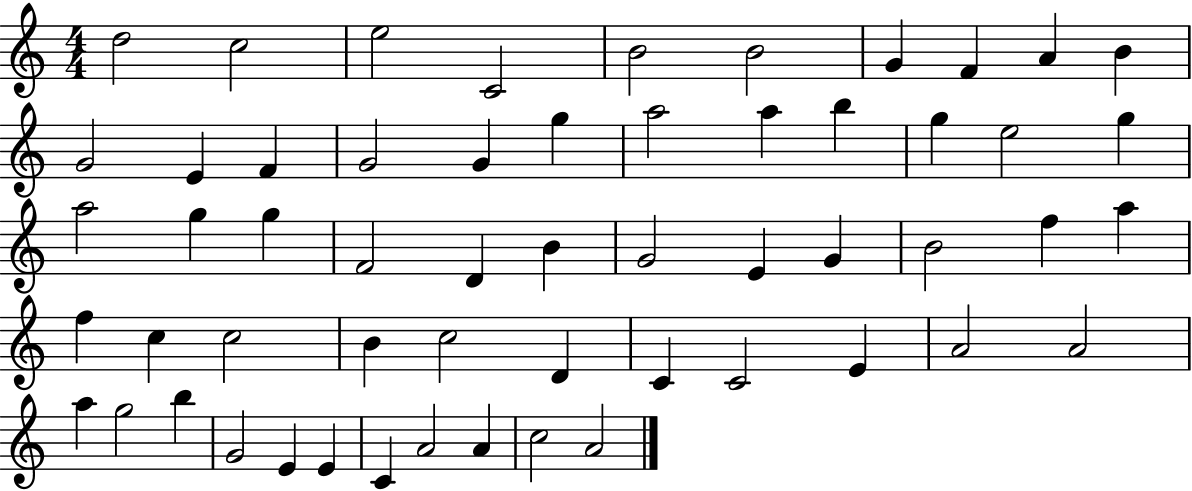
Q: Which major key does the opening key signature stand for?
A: C major